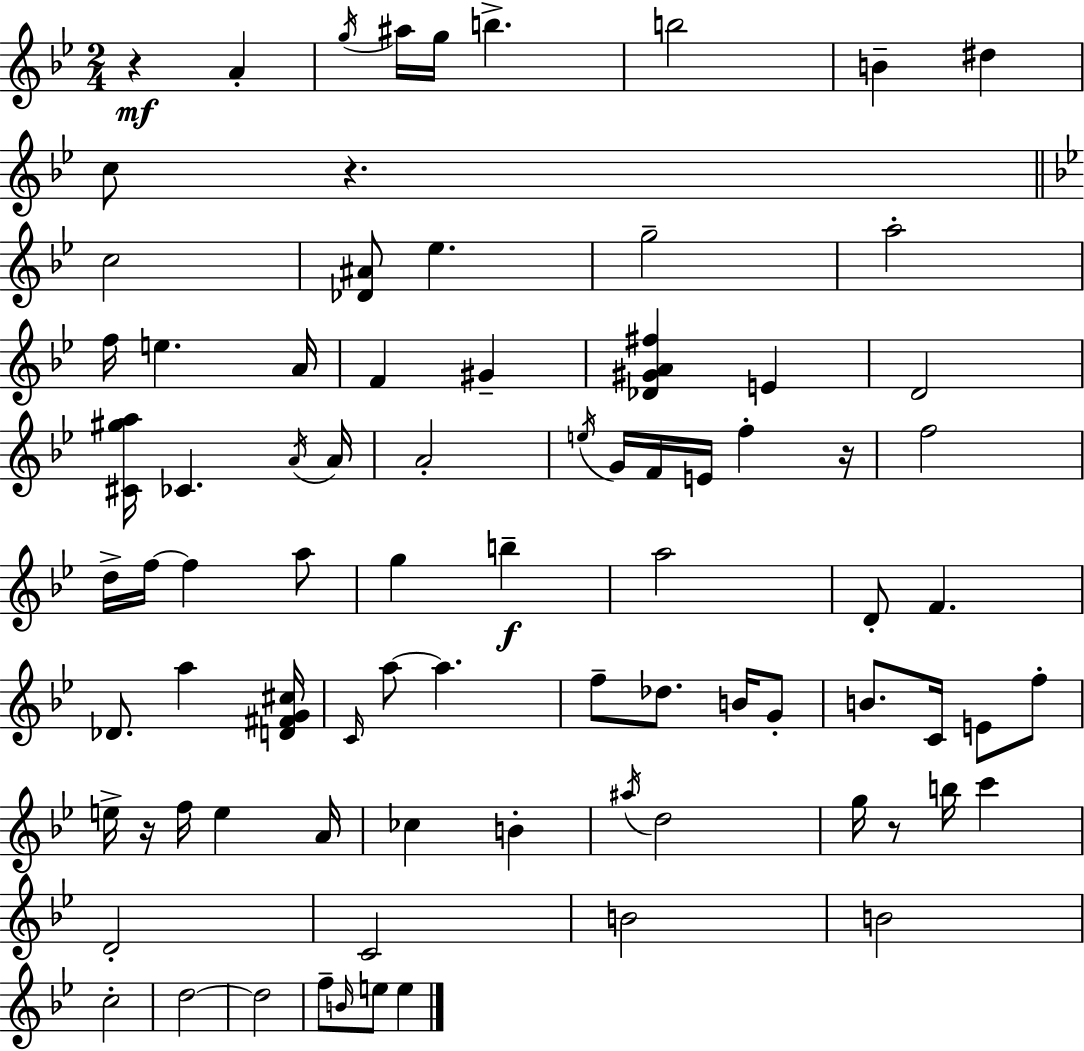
X:1
T:
M:2/4
L:1/8
K:Gm
!mf!z2 .A2 | {/g/2} ^a/2 g/2 !accent!=b3 | =b4 | !tenuto!=B2 ^d2 |
c z3 ||
K:Bb
c4 | [_D^A] e3 | !tenuto!g4 | .a4 |
f/2 =e3 A/2 | F2 !tenuto!^G2 | [_D^GA^f]2 =E2 | D4 |
[^C^ga]/2 _C3 {/A/2} A/2 | .A4 | {/=e/2} G/2 F/2 =E/2 .f2 z/2 | f4 |
!accent!d/2 f/2- f2 a | g2 !f!!tenuto!=b2 | a4 | .D F3 |
_D3/2 a2 [=D^FG^c]/2 | {C/2} a- a3 | !tenuto!f _d3/2 =B/2 .G | =B3/2 C/2 =E .f |
!accent!=e/2 z/2 f/2 =e2 A/2 | _c2 .=B2 | {/^a/2} d4 | g/2 z =b/2 c'2 |
.D4 | C4 | =B4 | =B4 |
.c4 | d4- | d4 | !tenuto!f {=B/2} =e =e2 |]